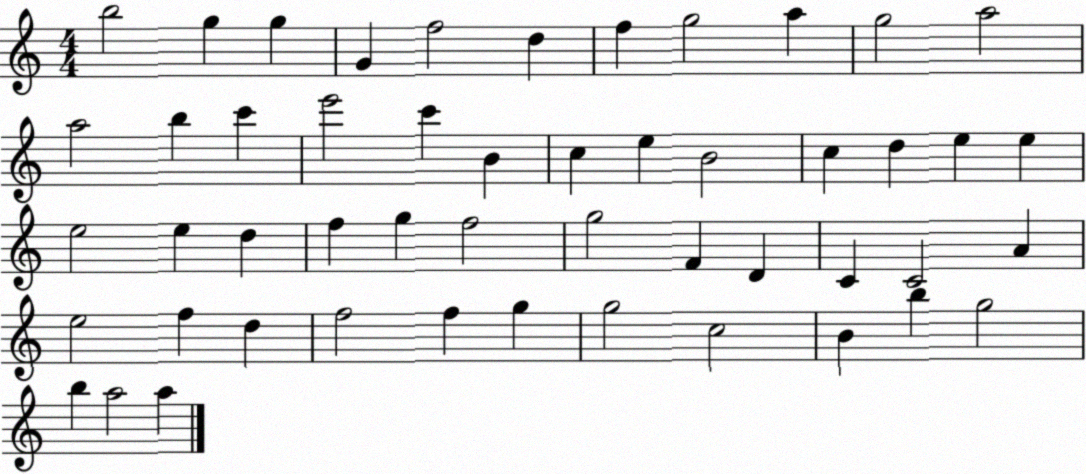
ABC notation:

X:1
T:
M:4/4
L:1/8
K:C
b4 g2 g2 | G2 f4 d2 | f2 g4 a2 | g4 a4 |
a4 b2 c'2 | e'4 c'2 B2 | c2 e2 B4 | c2 d2 e2 e2 |
e4 e2 d2 | f2 g2 f4 | g4 F2 D2 | C2 C4 A2 |
e4 f2 d2 | f4 f2 g2 | g4 c4 | B2 b2 g4 |
b2 a4 a2 |]